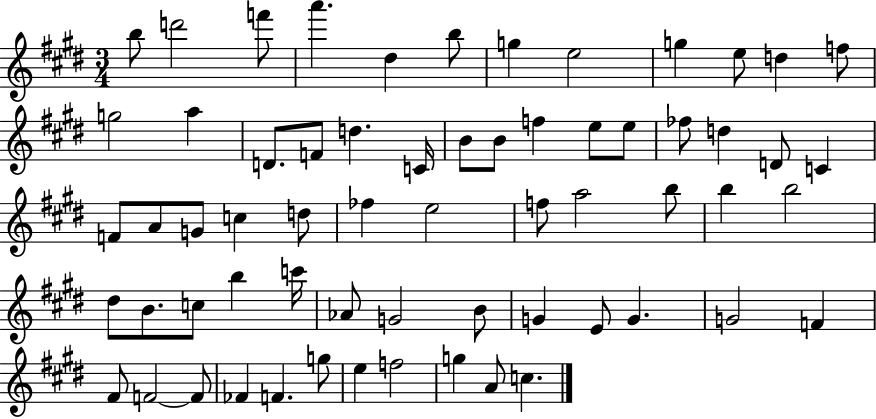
B5/e D6/h F6/e A6/q. D#5/q B5/e G5/q E5/h G5/q E5/e D5/q F5/e G5/h A5/q D4/e. F4/e D5/q. C4/s B4/e B4/e F5/q E5/e E5/e Fb5/e D5/q D4/e C4/q F4/e A4/e G4/e C5/q D5/e Fb5/q E5/h F5/e A5/h B5/e B5/q B5/h D#5/e B4/e. C5/e B5/q C6/s Ab4/e G4/h B4/e G4/q E4/e G4/q. G4/h F4/q F#4/e F4/h F4/e Fb4/q F4/q. G5/e E5/q F5/h G5/q A4/e C5/q.